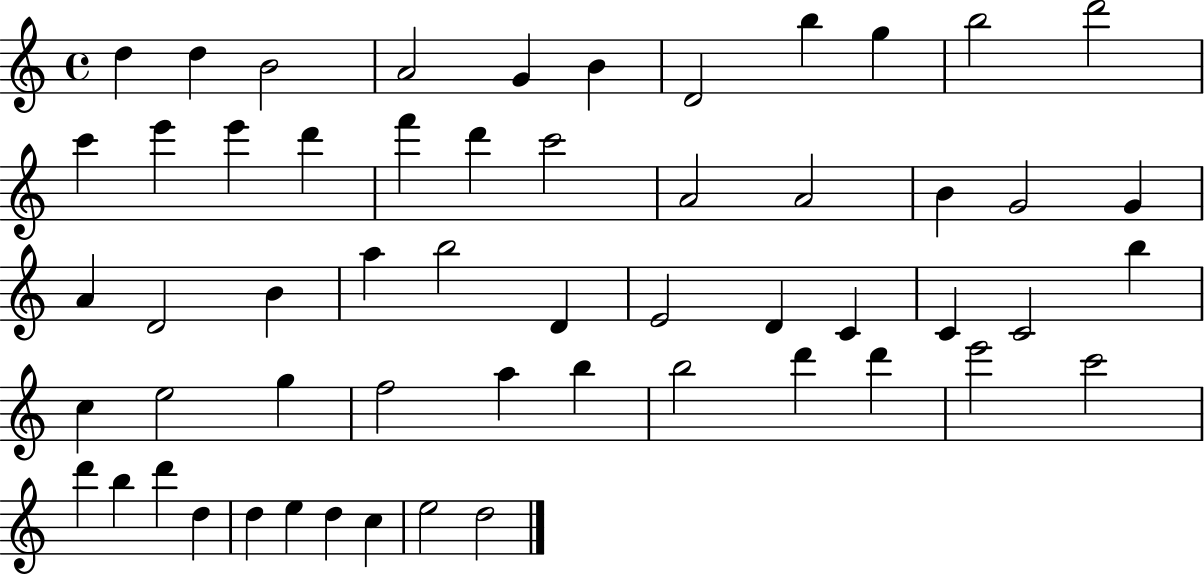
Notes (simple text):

D5/q D5/q B4/h A4/h G4/q B4/q D4/h B5/q G5/q B5/h D6/h C6/q E6/q E6/q D6/q F6/q D6/q C6/h A4/h A4/h B4/q G4/h G4/q A4/q D4/h B4/q A5/q B5/h D4/q E4/h D4/q C4/q C4/q C4/h B5/q C5/q E5/h G5/q F5/h A5/q B5/q B5/h D6/q D6/q E6/h C6/h D6/q B5/q D6/q D5/q D5/q E5/q D5/q C5/q E5/h D5/h